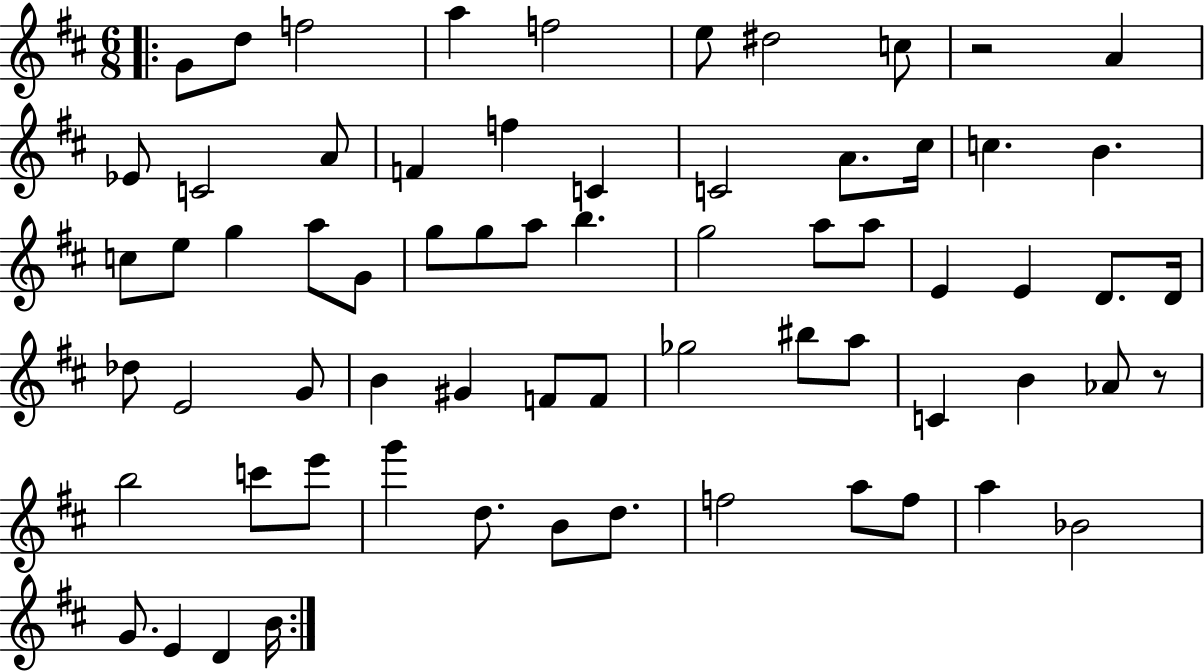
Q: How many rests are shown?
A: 2